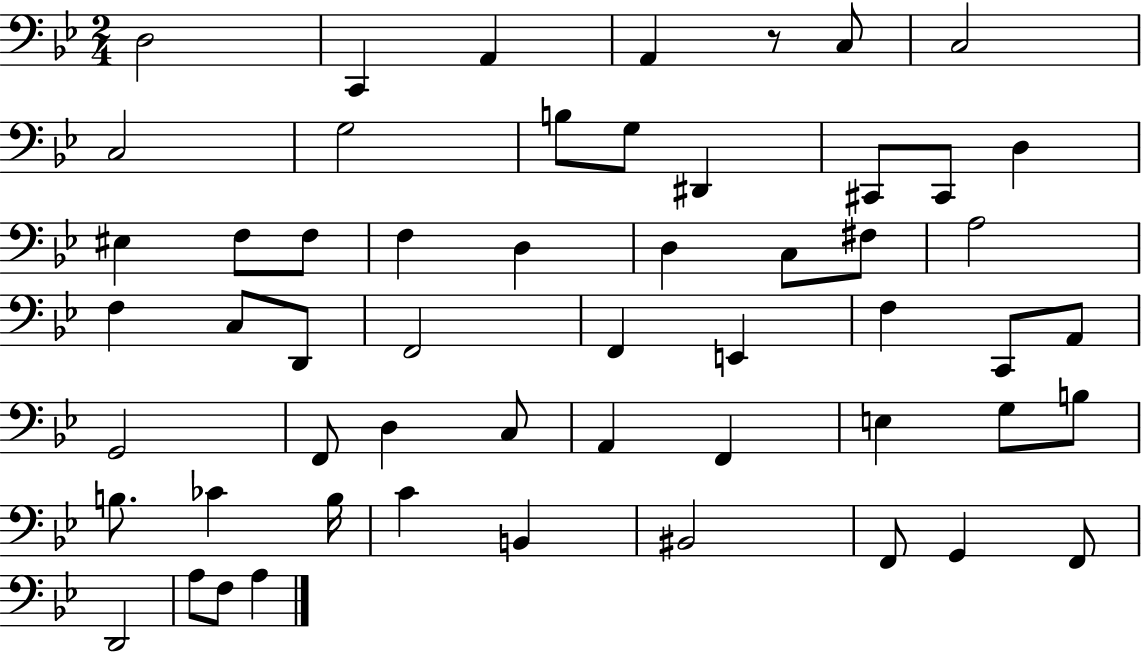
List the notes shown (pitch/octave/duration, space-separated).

D3/h C2/q A2/q A2/q R/e C3/e C3/h C3/h G3/h B3/e G3/e D#2/q C#2/e C#2/e D3/q E#3/q F3/e F3/e F3/q D3/q D3/q C3/e F#3/e A3/h F3/q C3/e D2/e F2/h F2/q E2/q F3/q C2/e A2/e G2/h F2/e D3/q C3/e A2/q F2/q E3/q G3/e B3/e B3/e. Cb4/q B3/s C4/q B2/q B#2/h F2/e G2/q F2/e D2/h A3/e F3/e A3/q